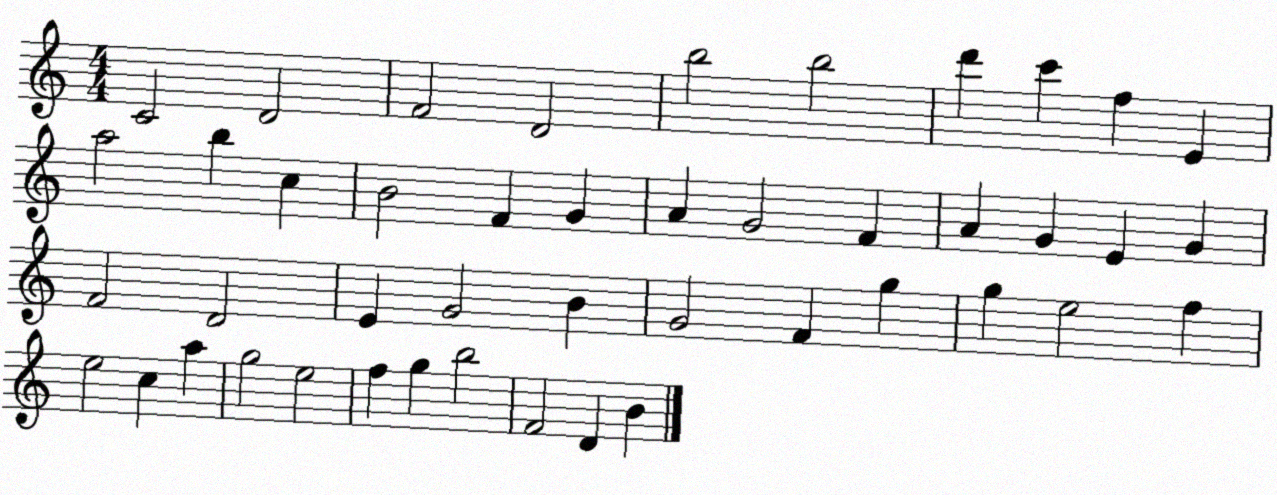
X:1
T:
M:4/4
L:1/8
K:C
C4 D4 | F4 D4 | b4 b4 | d'2 c'2 f2 E2 |
a4 b2 c2 | B4 F2 G2 | A2 G4 F2 | A2 G2 E2 G2 |
F4 D4 | E2 G4 B2 | G4 F2 g2 | g2 e4 f2 |
e4 c2 a2 | g4 e4 | f2 g2 b4 | F4 D2 B2 |]